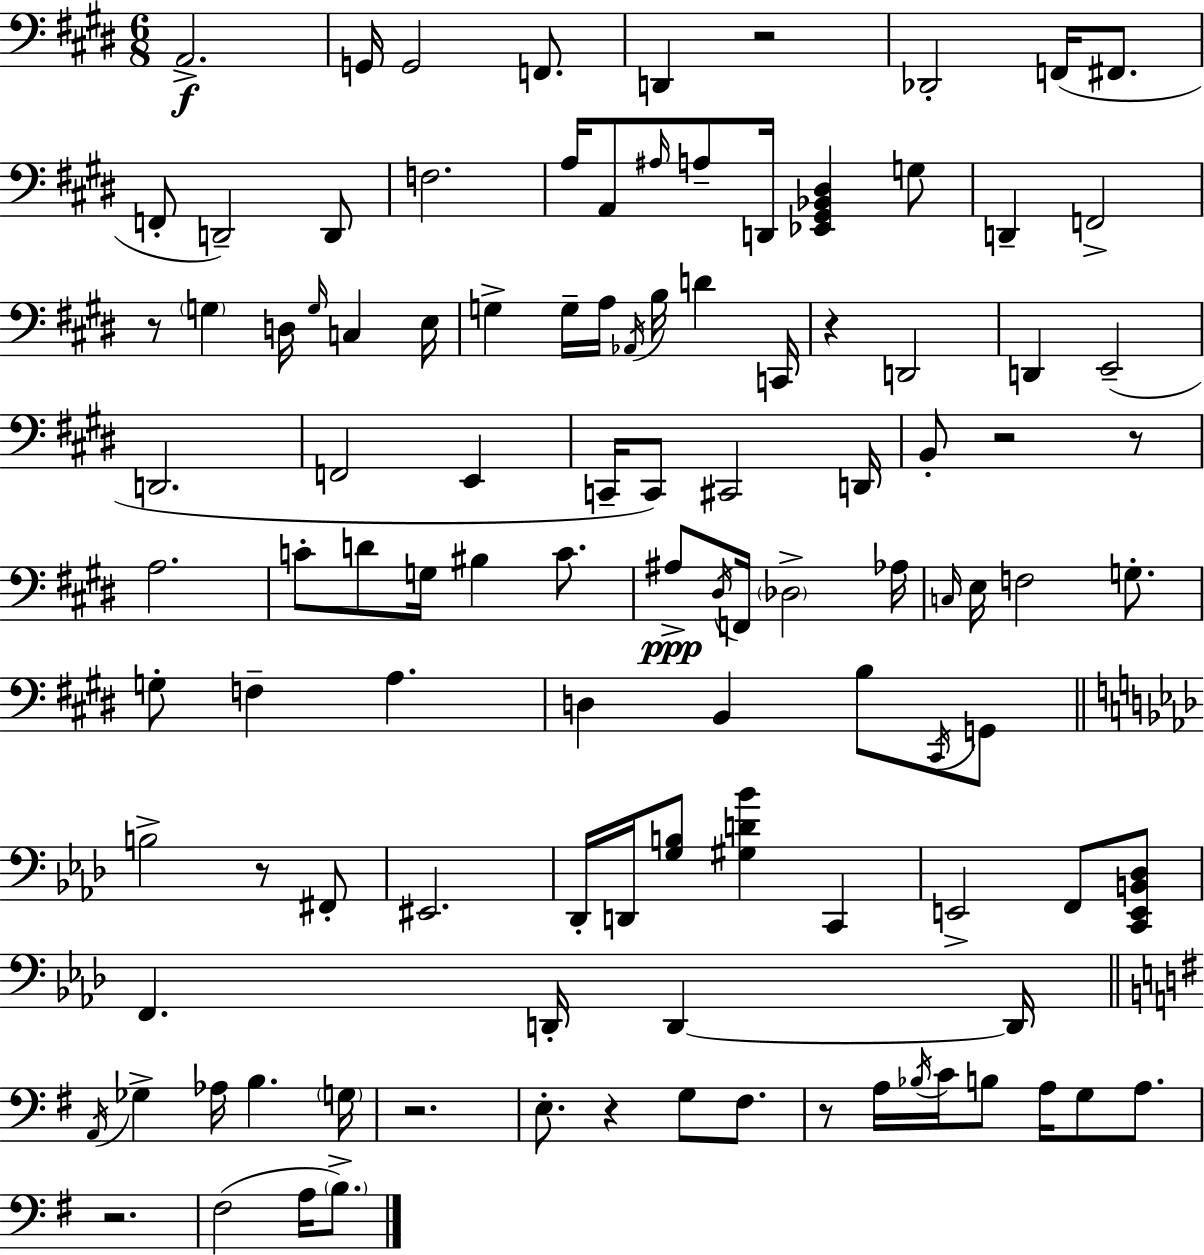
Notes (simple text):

A2/h. G2/s G2/h F2/e. D2/q R/h Db2/h F2/s F#2/e. F2/e D2/h D2/e F3/h. A3/s A2/e {A#3/s} A3/e D2/s [Eb2,G#2,Bb2,D#3]/q G3/e D2/q F2/h R/e G3/q D3/s {G3/s} C3/q E3/s G3/q G3/s A3/s {Ab2/s} B3/s D4/q C2/s R/q D2/h D2/q E2/h D2/h. F2/h E2/q C2/s C2/e C#2/h D2/s B2/e R/h R/e A3/h. C4/e D4/e G3/s B#3/q C4/e. A#3/e {D#3/s} F2/s Db3/h Ab3/s {C3/s} E3/s F3/h G3/e. G3/e F3/q A3/q. D3/q B2/q B3/e {C#2/s} G2/e B3/h R/e F#2/e E#2/h. Db2/s D2/s [G3,B3]/e [G#3,D4,Bb4]/q C2/q E2/h F2/e [C2,E2,B2,Db3]/e F2/q. D2/s D2/q D2/s {A2/s} Gb3/q Ab3/s B3/q. G3/s R/h. E3/e. R/q G3/e F#3/e. R/e A3/s {Bb3/s} C4/s B3/e A3/s G3/e A3/e. R/h. F#3/h A3/s B3/e.